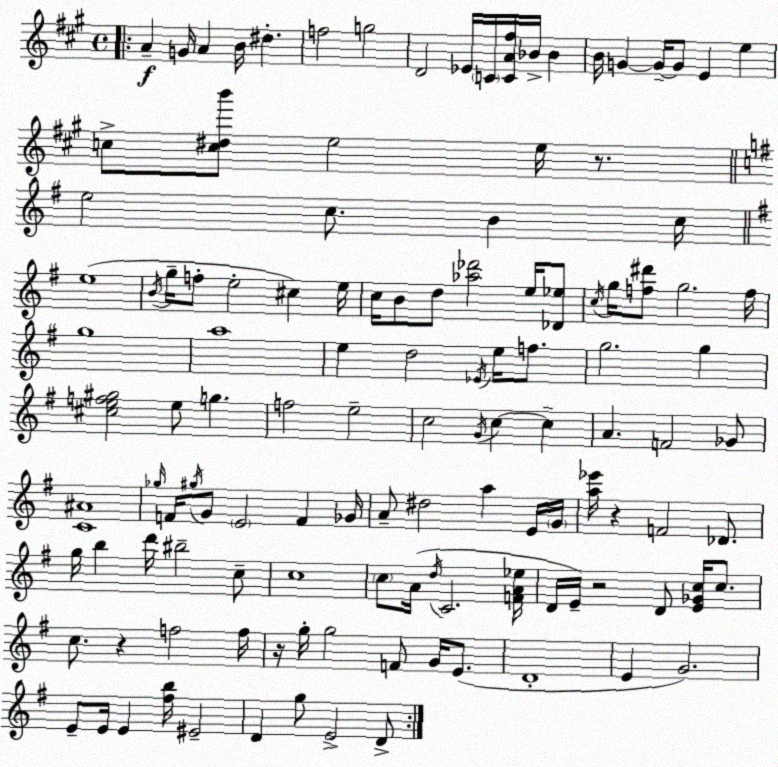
X:1
T:
M:C
L:1/8
K:A
|: !f!!tenuto!A2 =G/2 A2 B/2 .^d3 | =f4 =g4 | D4 _E/2 =C/2 [=CAf]/2 !accent!_B/2 _B2 | B/2 =G2- !tenuto!=G/2- =G E2 e2 |
!accent!=c [=c^db'] e4 e/2 z3/2 ||
K:Em
e4 c3/2 B2 c/2 ||
K:G
(e8 | {/B/2} !tenuto!g/2 .=f .e4 ^c2) e/2 | c/2 B d [_a_d']4 e/2 [_D_e] | {/c/2} g/2 [=f^d'] g6 =f/2 |
g8 | a8 | e2 d4 {/_E/2} =e/2 =f3/2 | g6 g2 |
[^ce=f^g]4 e =g3 | =f4 !tenuto!e4 | c4 {/G/2} c2- !tenuto!c2 | A3 =F4 _G |
[C^A]8 | {_g/2} =F/2 {/^g/2} =G E4 =F2 _G/2 | !tenuto!A ^d4 a2 E/2 G/2 | [a_e']/2 z2 =F4 _D3/2 |
g/2 b2 d'/2 !tenuto!^b4 !tenuto!c | c8 | c (A/2 {/d/2} C6 [=FA_e]/2 | D/2 !tenuto!E/2) z4 D [E_Gc]/2 c3/2 |
c3/2 z2 =f4 =f/2 | z/2 .g/2 g4 =F G/2 (E3/2 | .D8 | E2 G6) |
!tenuto!E E/2 E2 [fb]/2 !tenuto!^E4 | D2 g !accent!E4 !accent!D :|